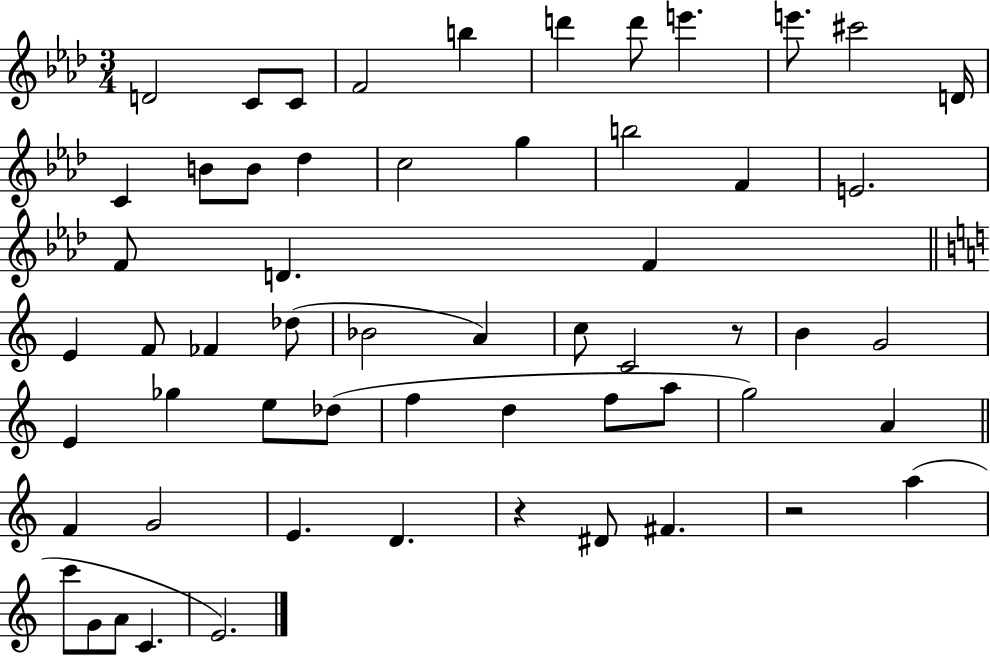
{
  \clef treble
  \numericTimeSignature
  \time 3/4
  \key aes \major
  d'2 c'8 c'8 | f'2 b''4 | d'''4 d'''8 e'''4. | e'''8. cis'''2 d'16 | \break c'4 b'8 b'8 des''4 | c''2 g''4 | b''2 f'4 | e'2. | \break f'8 d'4. f'4 | \bar "||" \break \key c \major e'4 f'8 fes'4 des''8( | bes'2 a'4) | c''8 c'2 r8 | b'4 g'2 | \break e'4 ges''4 e''8 des''8( | f''4 d''4 f''8 a''8 | g''2) a'4 | \bar "||" \break \key a \minor f'4 g'2 | e'4. d'4. | r4 dis'8 fis'4. | r2 a''4( | \break c'''8 g'8 a'8 c'4. | e'2.) | \bar "|."
}